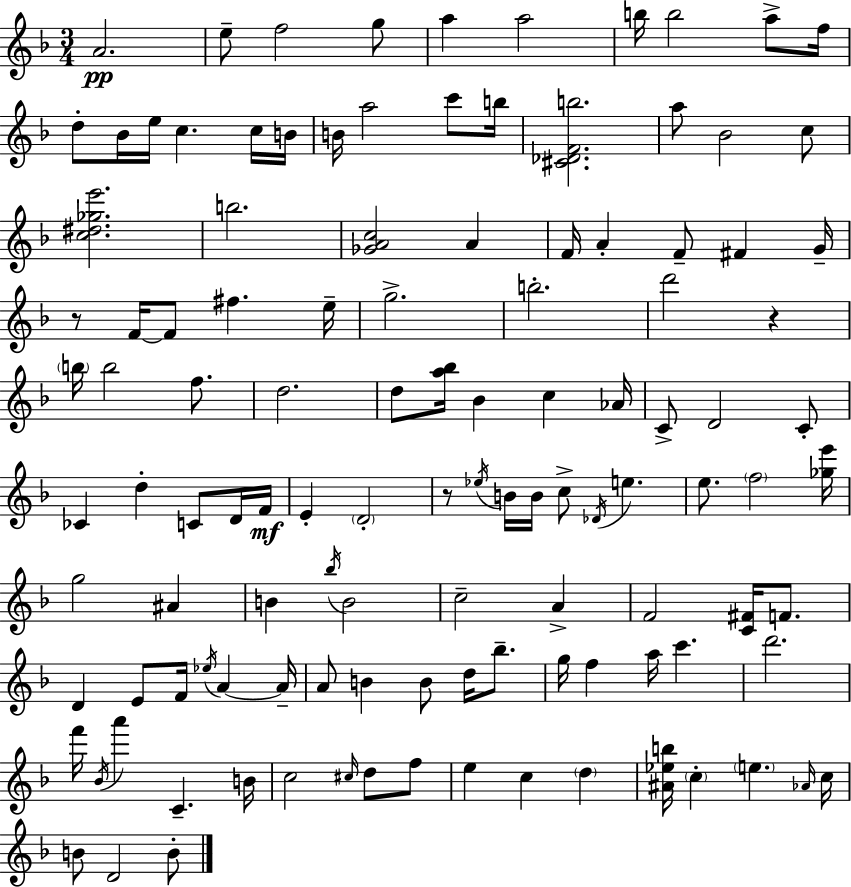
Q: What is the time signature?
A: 3/4